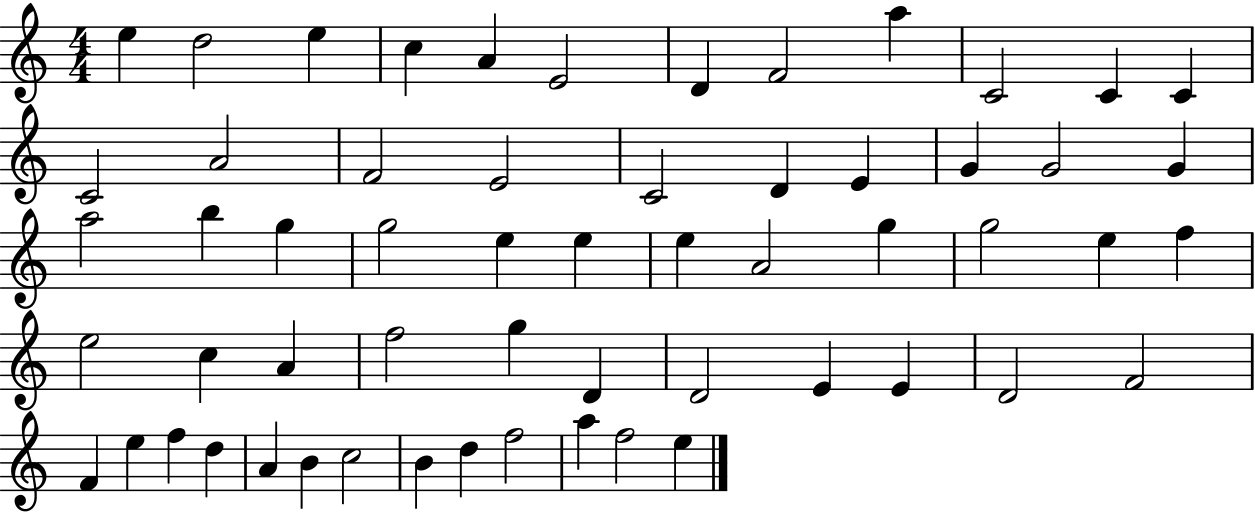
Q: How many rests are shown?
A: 0